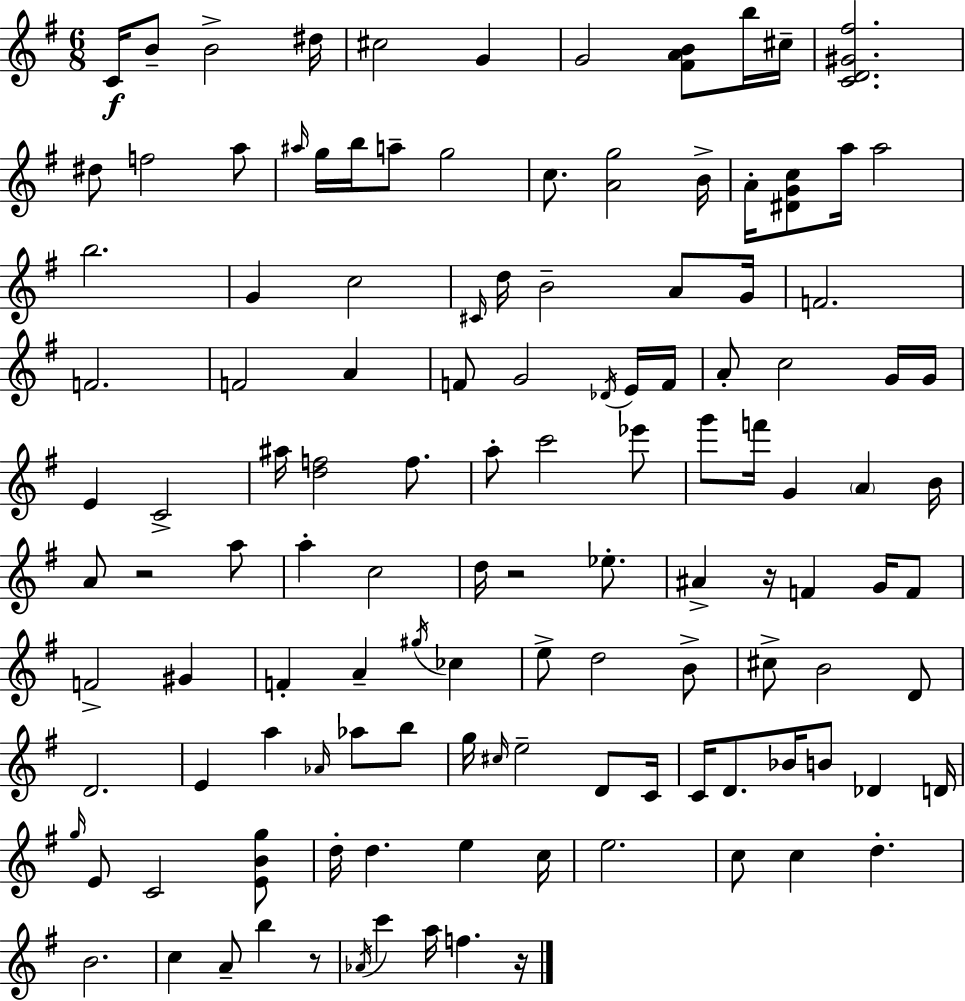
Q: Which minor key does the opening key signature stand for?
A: E minor